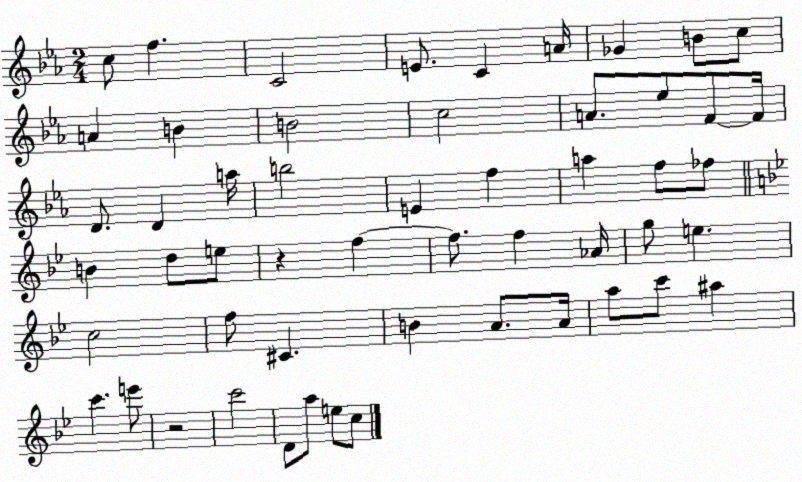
X:1
T:
M:2/4
L:1/8
K:Eb
c f3 | C4 | =E3/2 C2 =A/2 | _G2 =B c |
=A2 =B2 | =B4 | c4 | =A3/2 e F- F/2 |
D3/2 D2 =a/2 | =b4 | =E2 f2 | =a2 f _f ||
K:Bb
=B2 d =e | z2 f2- | f3/2 f2 _A/2 | g =e3 |
c4 | f ^C3 | =B2 A3/2 A/2 | a c' ^a2 |
c'3 =e' | z4 | c'4 | D a =e c |]